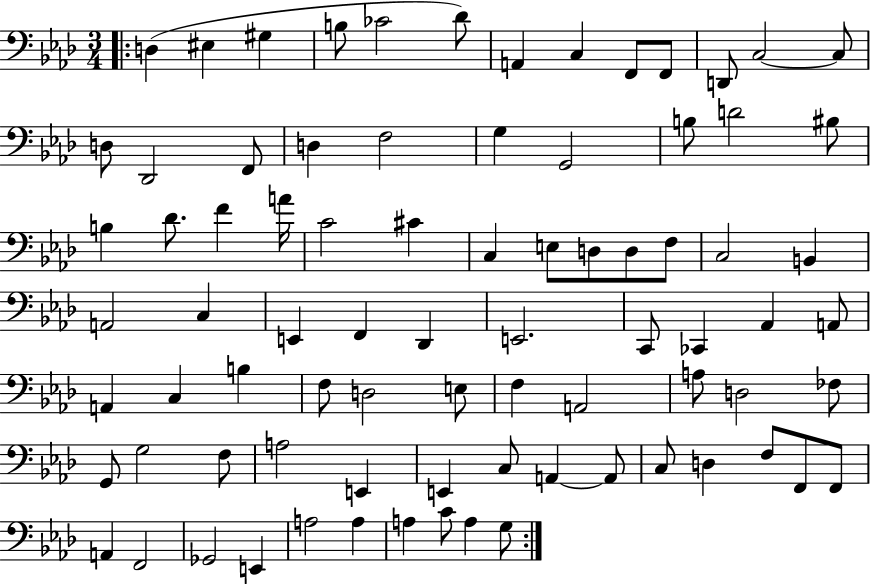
{
  \clef bass
  \numericTimeSignature
  \time 3/4
  \key aes \major
  \repeat volta 2 { \bar ".|:" d4( eis4 gis4 | b8 ces'2 des'8) | a,4 c4 f,8 f,8 | d,8 c2~ c8 | \break d8 des,2 f,8 | d4 f2 | g4 g,2 | b8 d'2 bis8 | \break b4 des'8. f'4 a'16 | c'2 cis'4 | c4 e8 d8 d8 f8 | c2 b,4 | \break a,2 c4 | e,4 f,4 des,4 | e,2. | c,8 ces,4 aes,4 a,8 | \break a,4 c4 b4 | f8 d2 e8 | f4 a,2 | a8 d2 fes8 | \break g,8 g2 f8 | a2 e,4 | e,4 c8 a,4~ a,8 | c8 d4 f8 f,8 f,8 | \break a,4 f,2 | ges,2 e,4 | a2 a4 | a4 c'8 a4 g8 | \break }
}